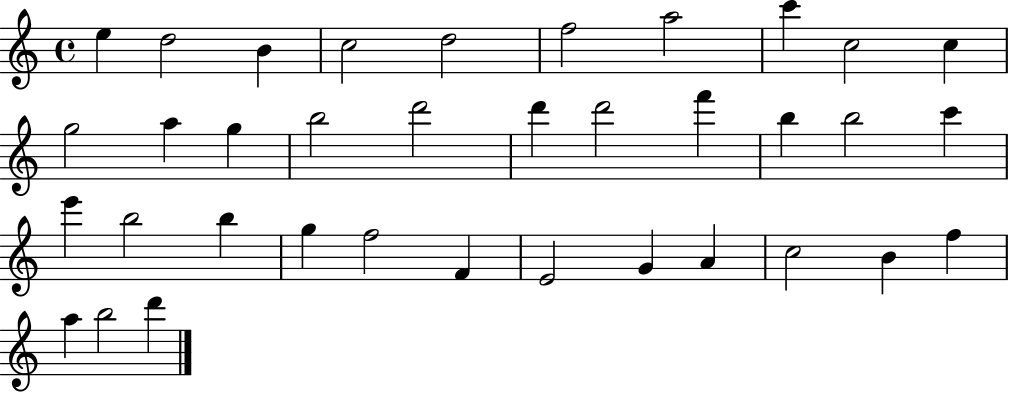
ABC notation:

X:1
T:
M:C
L:1/8
K:C
e2 d4 B2 | c4 d4 | f4 a4 | c'2 c4 c2 |
g4 a2 g2 | b4 d'4 | d'2 d'4 f'2 | b2 b4 c'2 |
e'2 b4 b2 | g2 f4 F2 | E4 G2 A2 | c4 B2 f2 |
a2 b4 d'2 |]